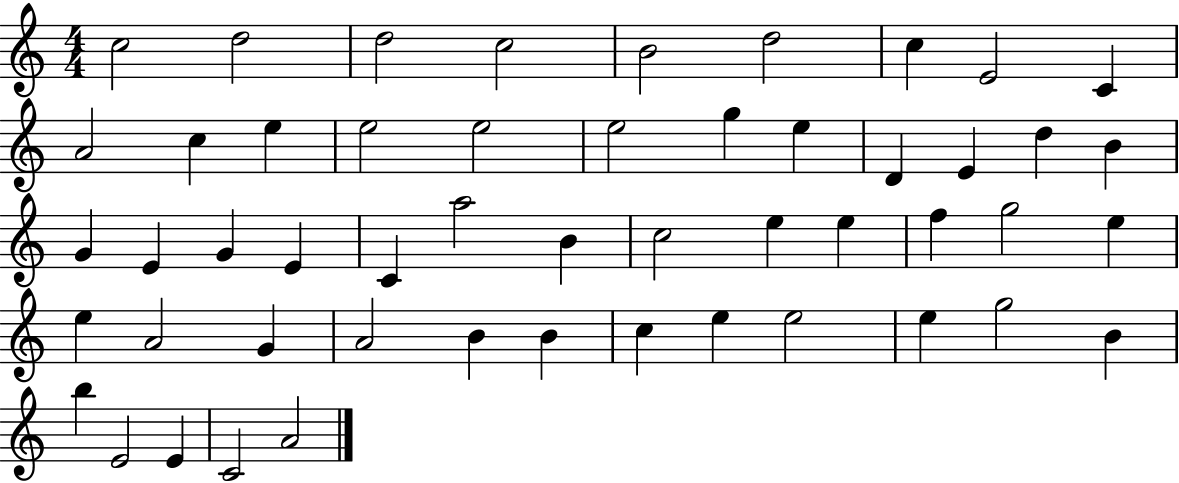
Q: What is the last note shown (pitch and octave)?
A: A4